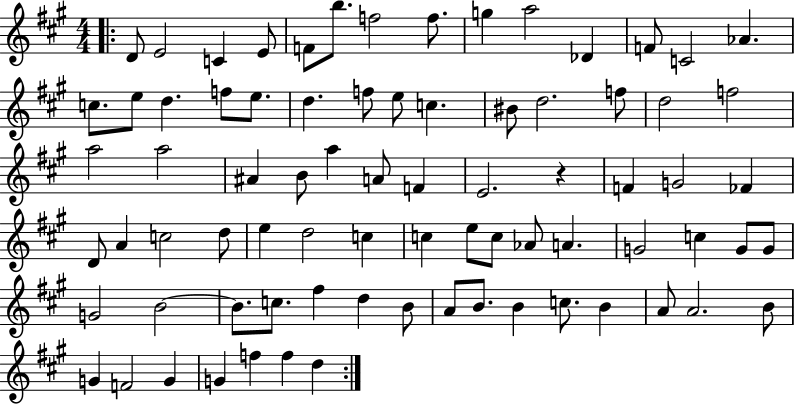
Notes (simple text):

D4/e E4/h C4/q E4/e F4/e B5/e. F5/h F5/e. G5/q A5/h Db4/q F4/e C4/h Ab4/q. C5/e. E5/e D5/q. F5/e E5/e. D5/q. F5/e E5/e C5/q. B#4/e D5/h. F5/e D5/h F5/h A5/h A5/h A#4/q B4/e A5/q A4/e F4/q E4/h. R/q F4/q G4/h Fb4/q D4/e A4/q C5/h D5/e E5/q D5/h C5/q C5/q E5/e C5/e Ab4/e A4/q. G4/h C5/q G4/e G4/e G4/h B4/h B4/e. C5/e. F#5/q D5/q B4/e A4/e B4/e. B4/q C5/e. B4/q A4/e A4/h. B4/e G4/q F4/h G4/q G4/q F5/q F5/q D5/q